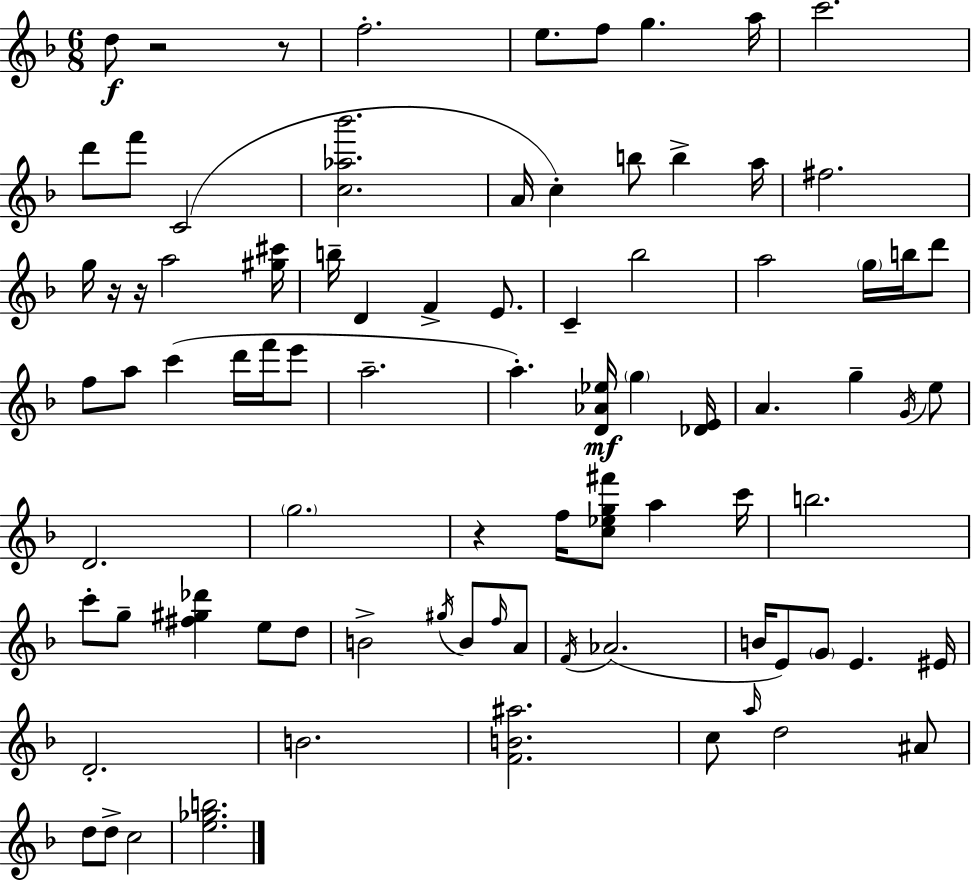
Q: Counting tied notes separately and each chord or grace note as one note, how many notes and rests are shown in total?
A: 85